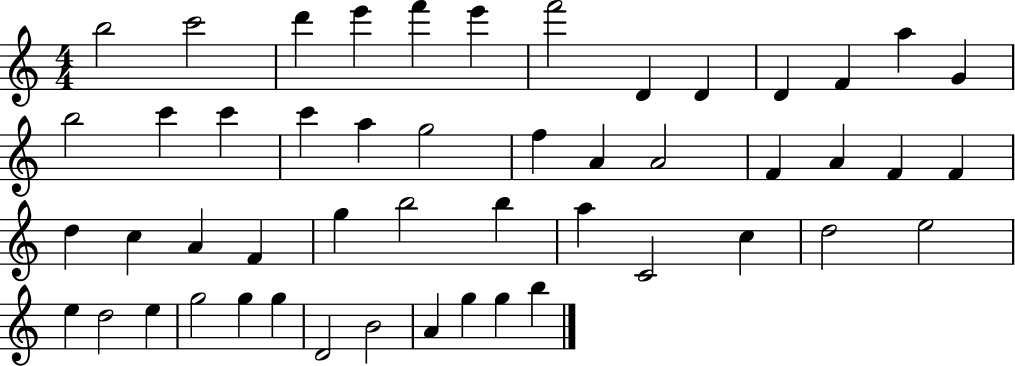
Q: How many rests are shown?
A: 0